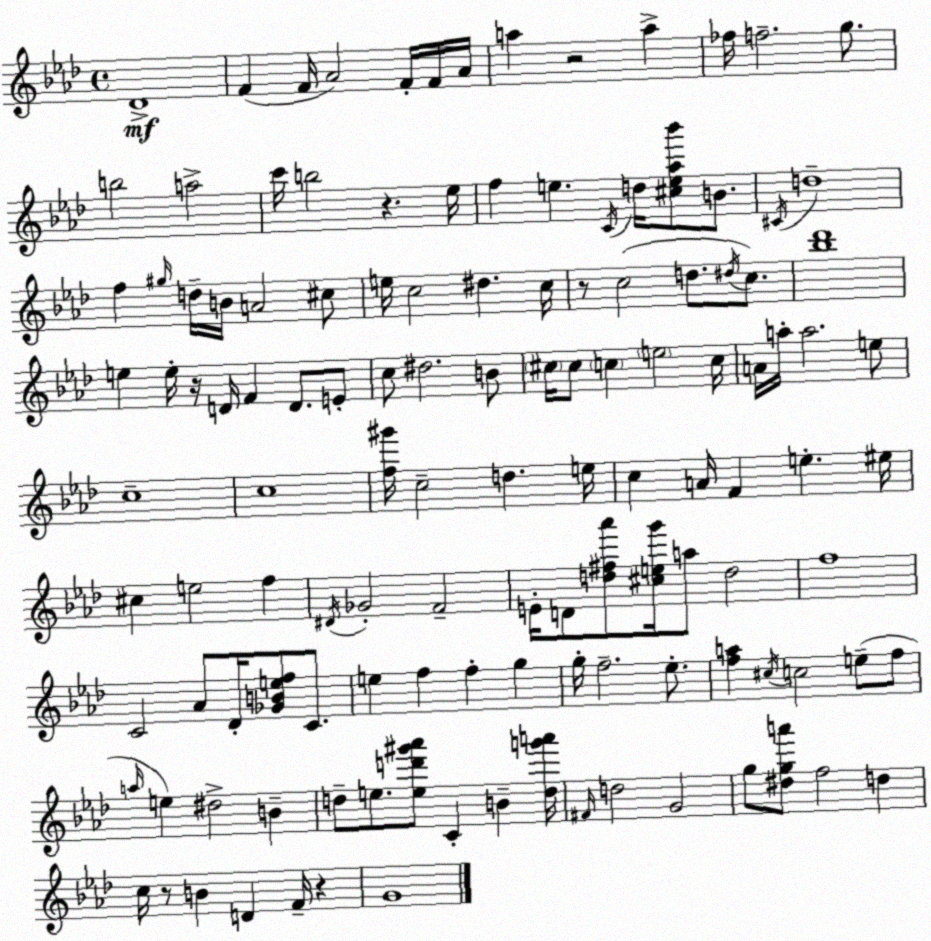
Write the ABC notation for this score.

X:1
T:
M:C
L:1/8
K:Ab
!mf!!accent!D8 | (F2 F/2 A4) .F/2 F/2 A/2 | =a2 z4 !accent!=a2 | _f/2 !tenuto!=f6 g3/2 |
=b4 !accent!=a4 | c'/2 =b4 z3 e/2 | f2 =e3 {/C/2} =d/2 [^c=eab'] =B3/2 | {/^C/2} !tenuto!=d8 |
f2 {^g/2} !tenuto!=d/2 =B/2 =A4 ^c | =e/2 c4 ^d3 c/2 | z (c4 =d3/2 {/^d/2} c3/2) | [bd']8 |
=e2 .=e/2 z/2 =D/2 F2 =D3/2 .=E | c ^d6 =B | ^c/2 ^c =c2 =e4 =c/2 | =A/2 .=a/2 =a6 =e |
!tenuto!c8 | c8 | [f^g']/2 !tenuto!c4 =d3 =e/2 | c2 =A/2 F2 .=e3 ^e/2 |
^c2 =e4 f2 | {/^D/2} ._G4 !tenuto!F4 | .=E/2 =D [=d^fa'] [^c=eg']/2 =a =d4 | f8 |
C4 A .D/2 [_G=B=ef] C3/2 | =e2 f2 .f2 g2 | .g/2 !tenuto!f6 .e3/2 | [f=a]2 {/^c/2} =c4 (!tenuto!=e f |
{=a/2} =e2) !accent!^d4 !tenuto!=B2 | !tenuto!=d =e3/2 [=e=d'^g'a'] .C2 !tenuto!=B2 [=d=g'=a']/2 | {^F/2} =d4 G4 | g [^dg=a'] f4 =d2 |
c/2 z =B2 =D2 !tenuto!F/2 z2 | G8 |]